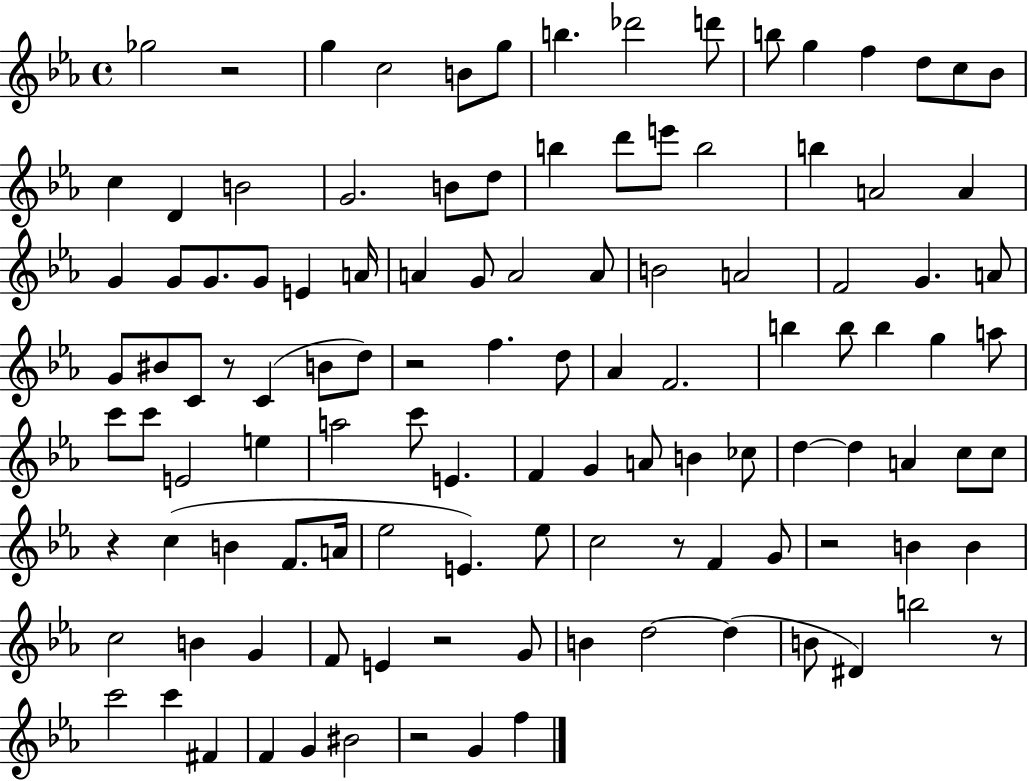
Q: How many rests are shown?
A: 9